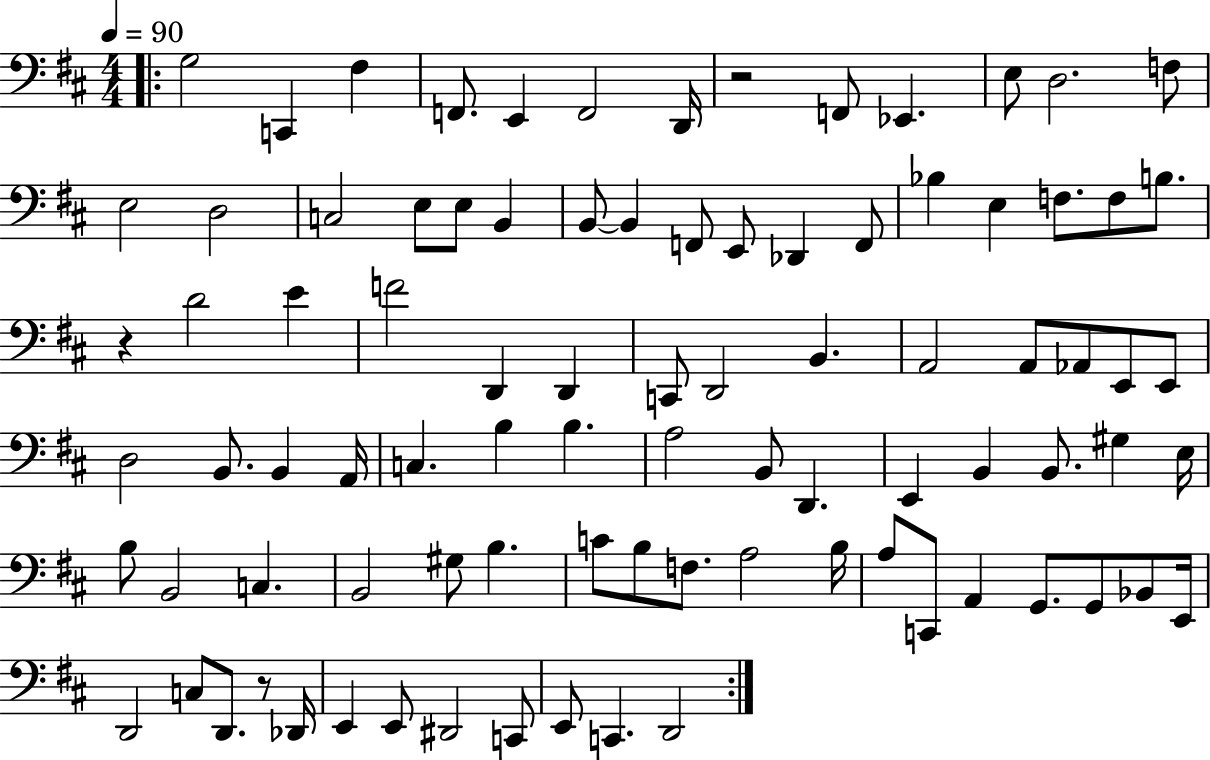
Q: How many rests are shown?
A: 3